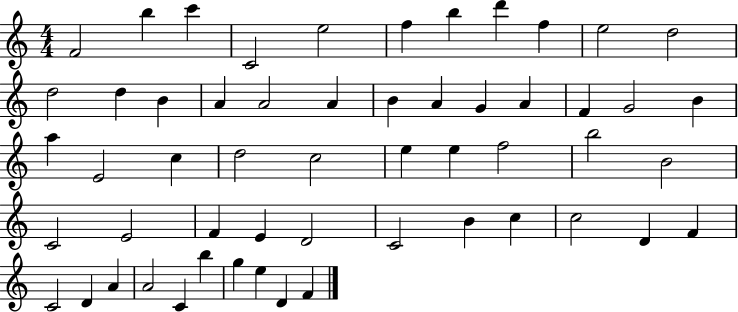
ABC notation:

X:1
T:
M:4/4
L:1/8
K:C
F4 b2 c'2 | C4 e4 | f2 b2 d'2 f2 | e4 d4 |
d4 d2 B2 | A2 A4 A2 | B2 A2 G2 A2 | F2 G4 B2 |
a2 E4 c2 | d4 c4 | e2 e2 f4 | b4 B4 |
C4 E4 | F2 E2 D4 | C4 B2 c2 | c4 D2 F2 |
C4 D2 A2 | A4 C2 b2 | g2 e2 D2 F2 |]